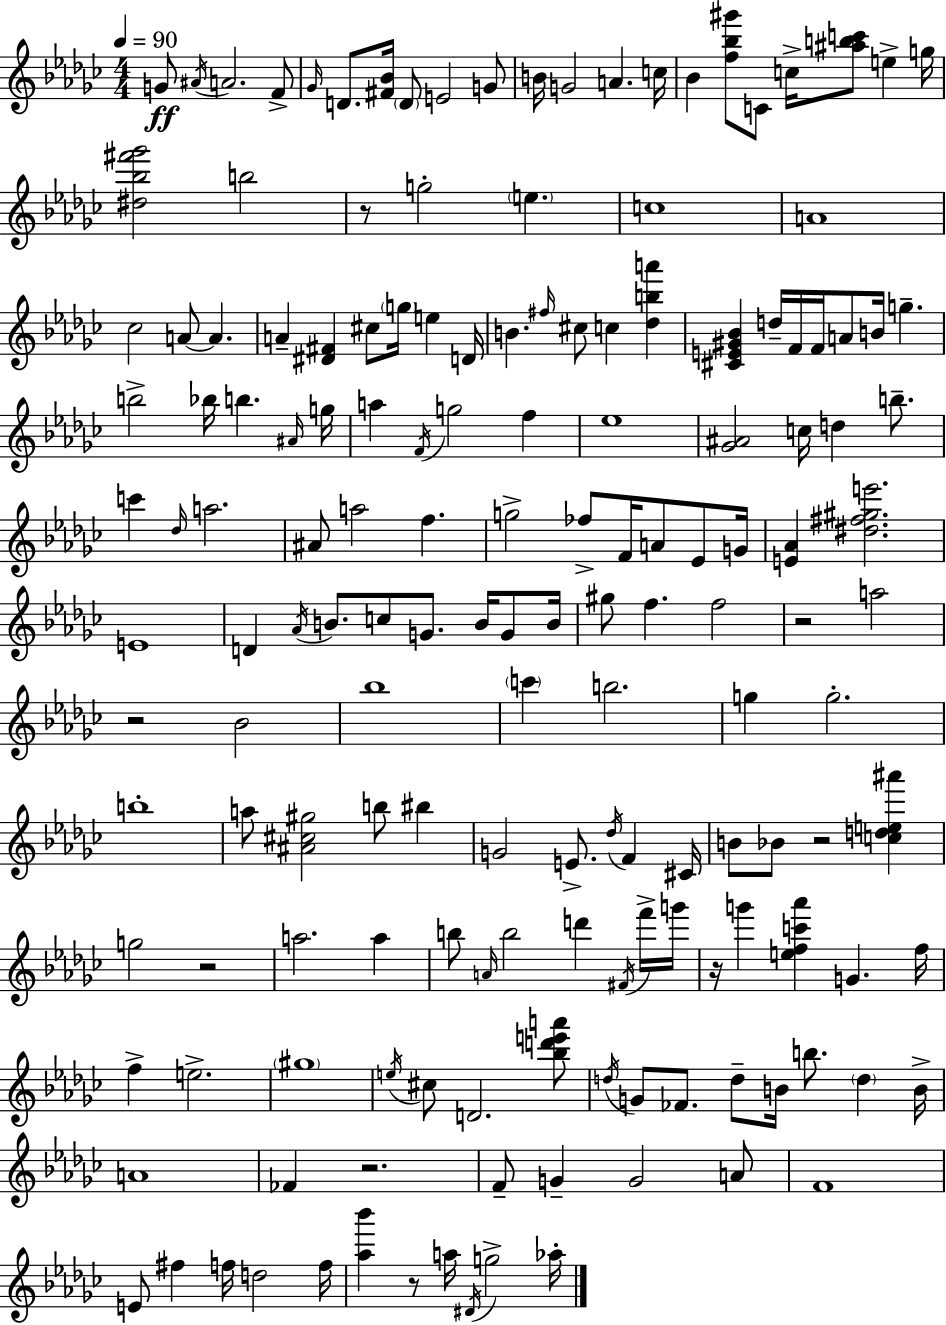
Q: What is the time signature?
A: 4/4